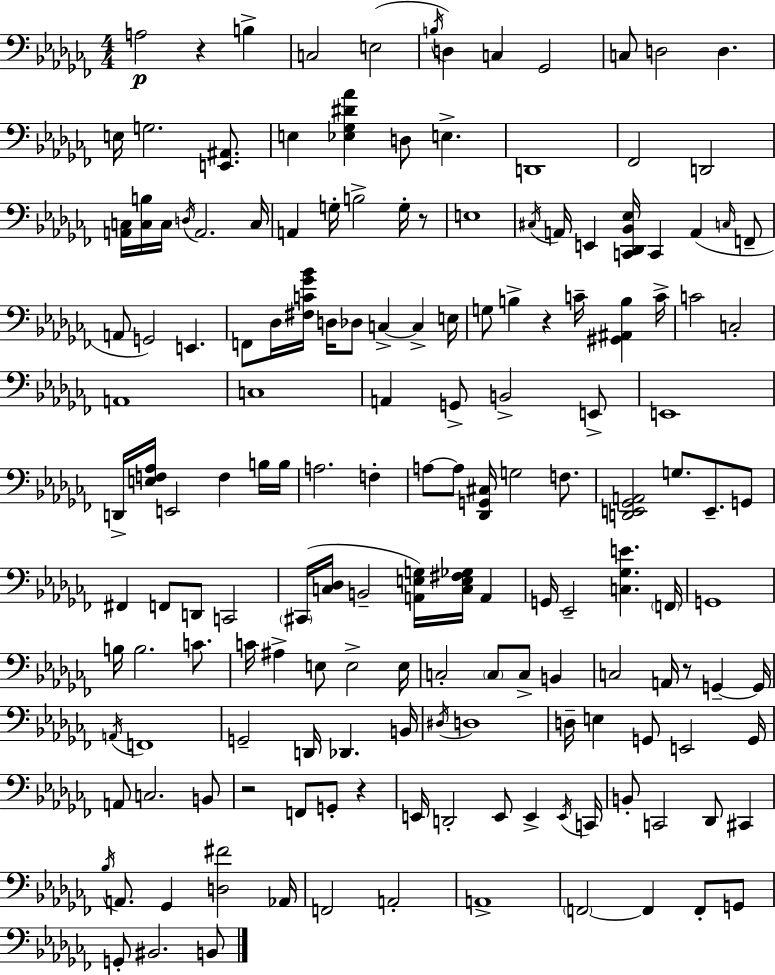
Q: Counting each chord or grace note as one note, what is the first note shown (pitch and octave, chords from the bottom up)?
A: A3